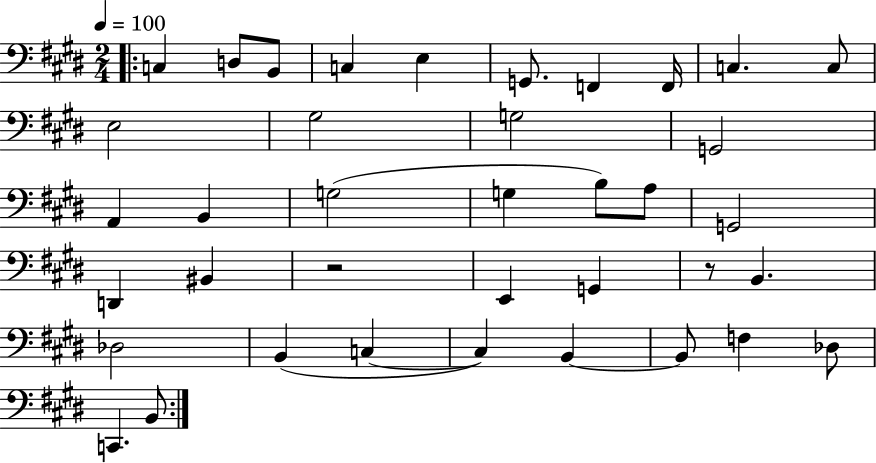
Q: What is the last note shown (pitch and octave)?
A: B2